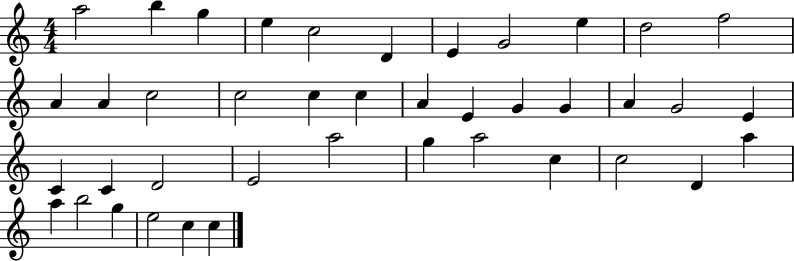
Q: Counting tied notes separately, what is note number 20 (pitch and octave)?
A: G4